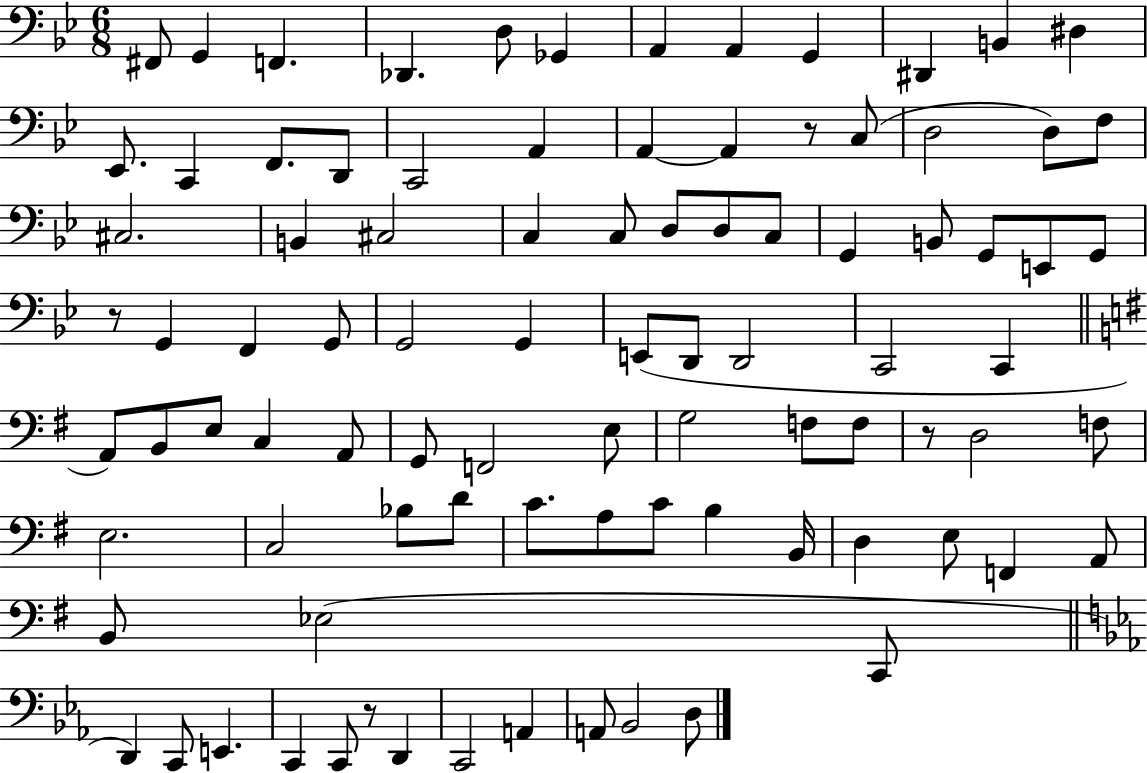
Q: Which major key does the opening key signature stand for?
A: Bb major